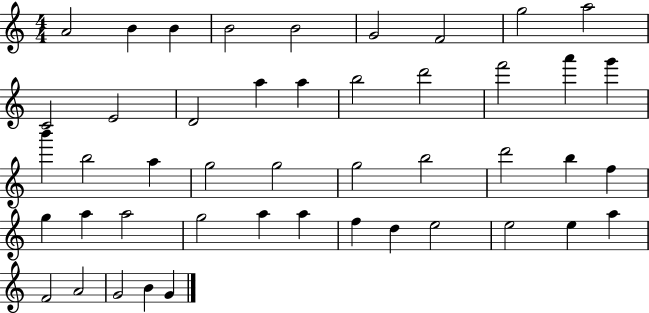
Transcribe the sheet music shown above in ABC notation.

X:1
T:
M:4/4
L:1/8
K:C
A4 B2 B2 | B4 B4 | G4 F4 | g4 a4 |
C4 E4 | D4 a2 a2 | b4 d'4 | f'4 a'2 g'2 |
b'2 b4 a2 | g4 g4 | g4 b4 | d'4 b2 f2 |
g2 a2 a4 | g4 a2 a2 | f2 d2 e4 | e4 e2 a2 |
F4 A4 | G4 B2 G2 |]